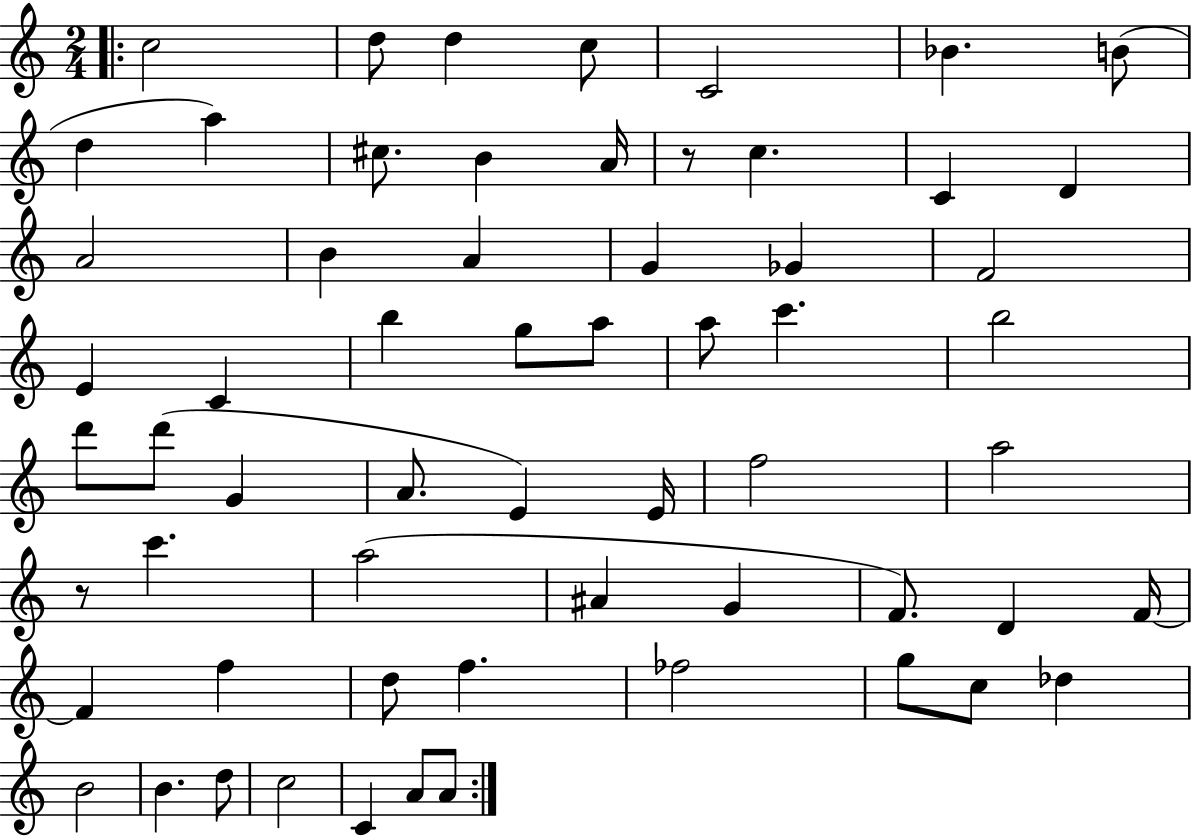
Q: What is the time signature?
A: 2/4